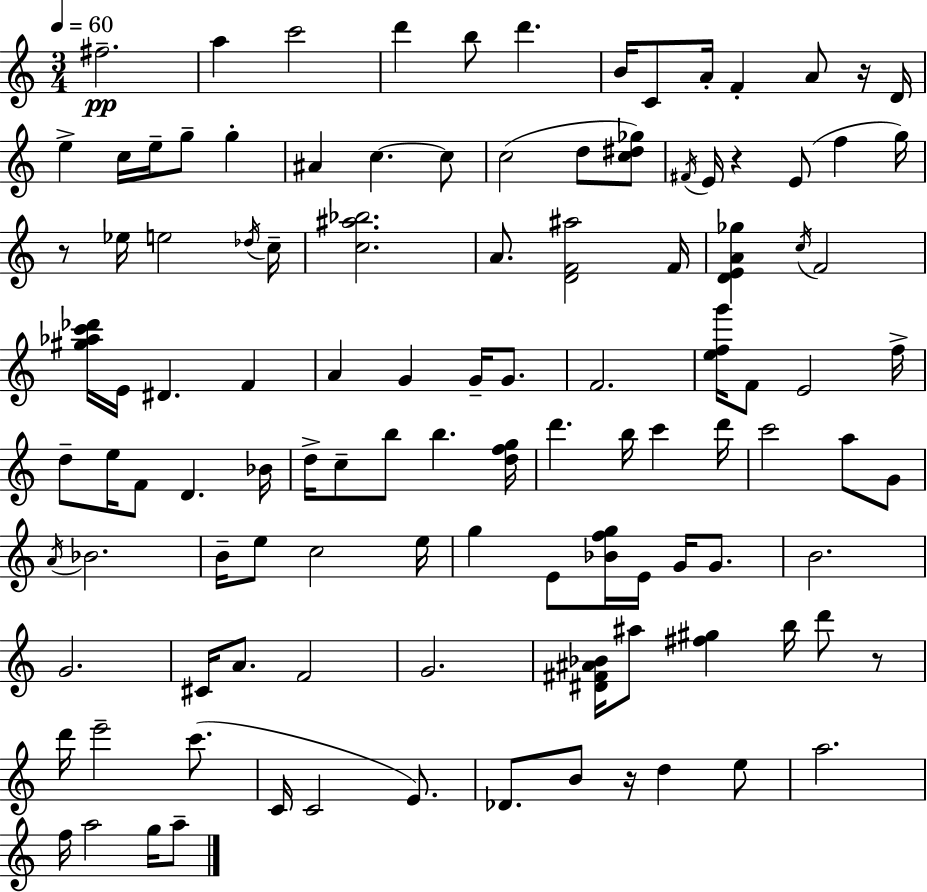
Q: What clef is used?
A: treble